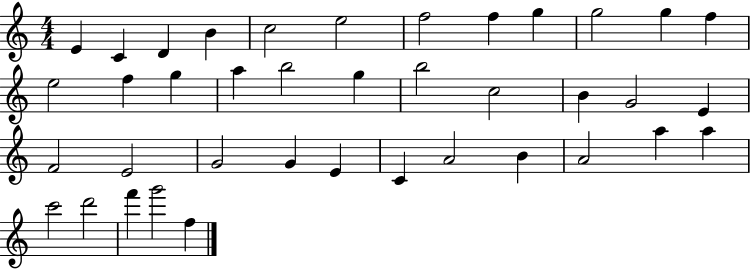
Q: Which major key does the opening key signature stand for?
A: C major